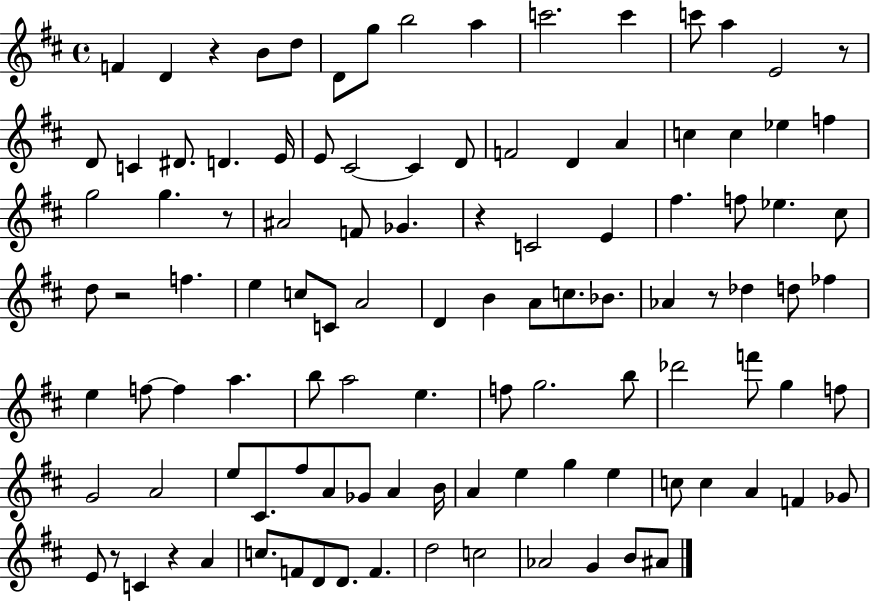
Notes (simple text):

F4/q D4/q R/q B4/e D5/e D4/e G5/e B5/h A5/q C6/h. C6/q C6/e A5/q E4/h R/e D4/e C4/q D#4/e. D4/q. E4/s E4/e C#4/h C#4/q D4/e F4/h D4/q A4/q C5/q C5/q Eb5/q F5/q G5/h G5/q. R/e A#4/h F4/e Gb4/q. R/q C4/h E4/q F#5/q. F5/e Eb5/q. C#5/e D5/e R/h F5/q. E5/q C5/e C4/e A4/h D4/q B4/q A4/e C5/e. Bb4/e. Ab4/q R/e Db5/q D5/e Fb5/q E5/q F5/e F5/q A5/q. B5/e A5/h E5/q. F5/e G5/h. B5/e Db6/h F6/e G5/q F5/e G4/h A4/h E5/e C#4/e. F#5/e A4/e Gb4/e A4/q B4/s A4/q E5/q G5/q E5/q C5/e C5/q A4/q F4/q Gb4/e E4/e R/e C4/q R/q A4/q C5/e. F4/e D4/e D4/e. F4/q. D5/h C5/h Ab4/h G4/q B4/e A#4/e